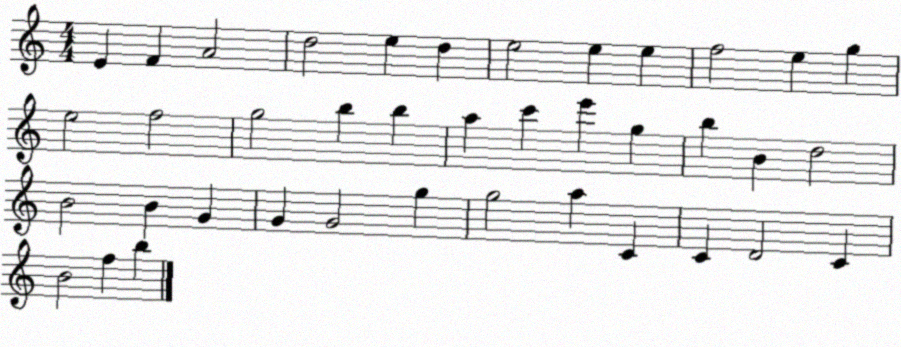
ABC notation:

X:1
T:
M:4/4
L:1/8
K:C
E2 F2 A4 | d4 e2 d2 | e4 e2 e2 | f4 e2 g2 |
e4 f4 | g4 b2 b2 | a2 c'2 e'2 g2 | b2 B2 d4 |
B4 B2 G2 | G2 G4 g2 | g4 a2 C2 | C2 D4 C2 |
B4 f2 b2 |]